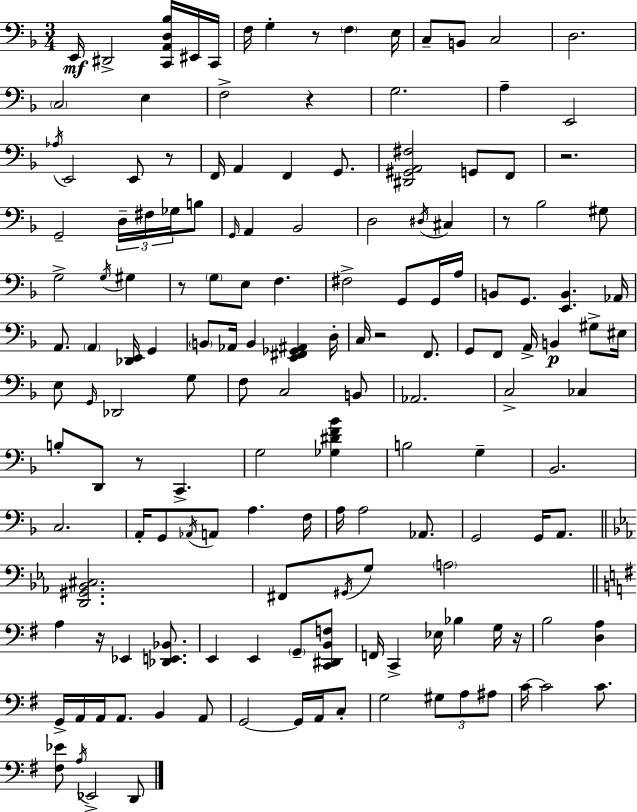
X:1
T:
M:3/4
L:1/8
K:F clef=bass
!mf!E,,/2 !accent!^D,,4 [C,,A,,=D,B,]/2 ^E,,/2 C,,/2 | F,/2 .G,2 z F,2 E,/2 | !tenuto!C, =B,, C,4 | D,6 |
C,4 E,2 | !accent!F,4 z2 | G,6 | !tenuto!A,2 E,,4 |
{/_A,/2} E,,4 E,, z | F,,/2 A,,2 F,,2 G,,3/2 | [^D,,^G,,A,,^F,]4 =G,, =F,, | z6 |
!tenuto!G,,4 (3!tenuto!D,/2 ^F,/2 _G,/2 =B, | {G,,/2} A,,2 B,,4 | D,4 {/^D,/2} ^C,2 | z B,4 ^G, |
!accent!G,4 {/G,/2} ^G,2 | z G, E, F,3 | !accent!^F,4 G,, G,,/2 A,/2 | =B,, G,,3/2 [E,,=B,,]3 _A,,/2 |
A,,3/2 A,,2 [_D,,E,,]/2 G,,2 | =B,, _A,,/2 =B,,2 [E,,^F,,_G,,^A,,]2 .D,/2 | C,/2 z4 F,,3/2 | G,, F,, !accent!A,,/2 !p!=B,,2 !accent!^G, ^E,/2 |
E, {G,,/2} _D,,4 G, | F, C,4 =B,, | _A,,6 | !accent!C,4 _C,2 |
.=B, D,, z !accent!C,,3 | G,4 [_G,^DFB]2 | =B,4 !tenuto!G,2 | B,,6 |
C,6 | .A,,/2 G,, {/_A,,/2} =A,, =A,3 F,/2 | A,/2 A,4 _A,,3/2 | G,,4 G,,/2 A,,3/2 ||
K:Cm clef=bass
[D,,^G,,B,,^C,]6 | ^F,, {/^G,,/2} =G, =A,4 ||
K:Em clef=bass
A,2 z/2 _E,,2 [_D,,=E,,_B,,]3/2 | E,,2 E,,2 !tenuto!G,, [C,,^D,,B,,=F,] | =F,,/2 !accent!C,,2 _E,/2 _B,2 G,/2 z/2 | B,4 [D,A,]2 |
!accent!G,,/2 A,,/2 A,,/2 A,,3/2 B,,2 A,, | G,,4- G,,/2 A,,/2 .C, | G,4 (3^G, A, ^A, | C/2- C4 C3/2 |
[F,_E] {/A,/2} !accent!_E,,4 D,, |]